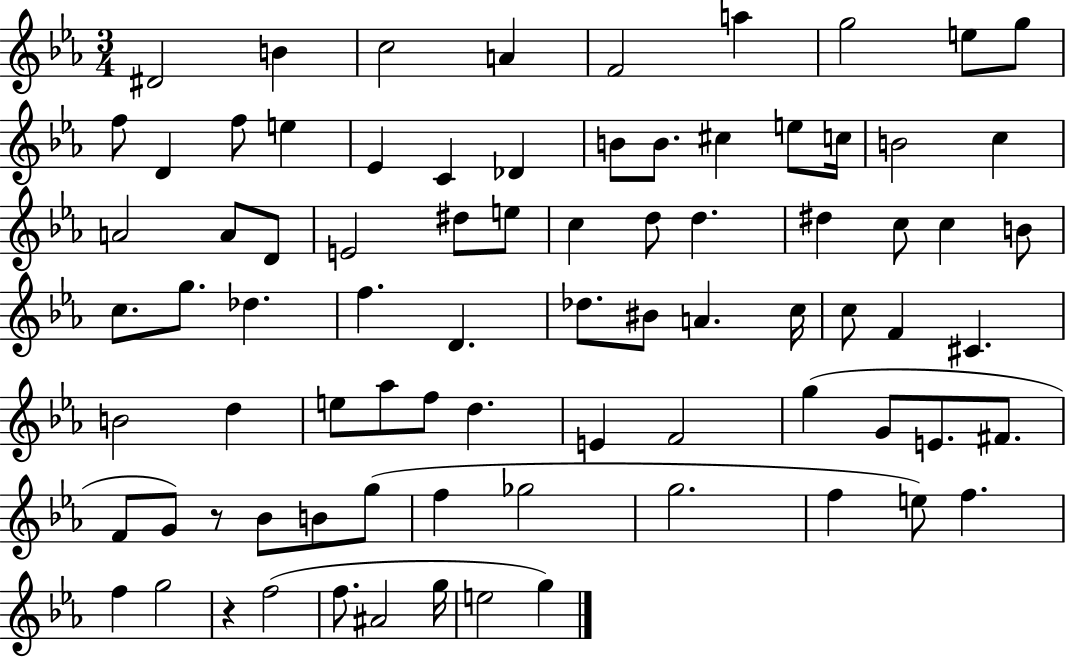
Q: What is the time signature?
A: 3/4